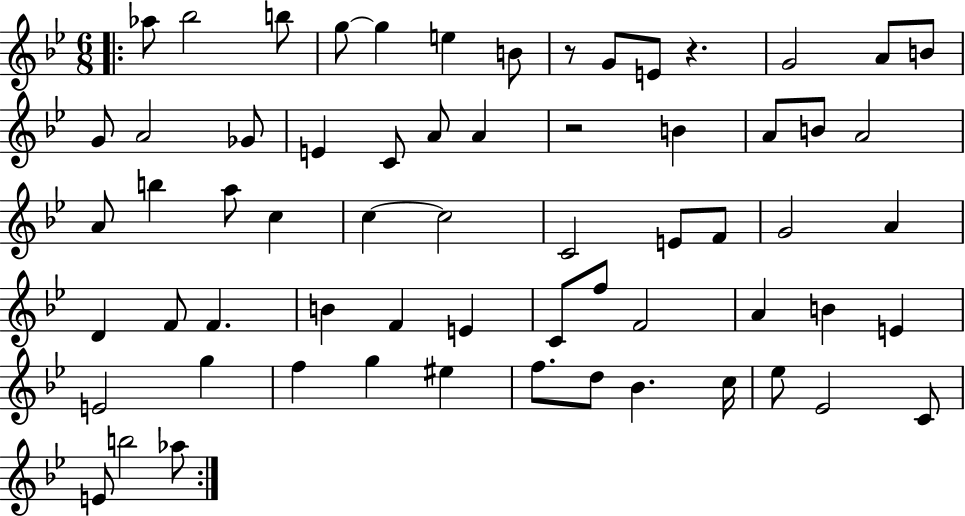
Ab5/e Bb5/h B5/e G5/e G5/q E5/q B4/e R/e G4/e E4/e R/q. G4/h A4/e B4/e G4/e A4/h Gb4/e E4/q C4/e A4/e A4/q R/h B4/q A4/e B4/e A4/h A4/e B5/q A5/e C5/q C5/q C5/h C4/h E4/e F4/e G4/h A4/q D4/q F4/e F4/q. B4/q F4/q E4/q C4/e F5/e F4/h A4/q B4/q E4/q E4/h G5/q F5/q G5/q E#5/q F5/e. D5/e Bb4/q. C5/s Eb5/e Eb4/h C4/e E4/e B5/h Ab5/e